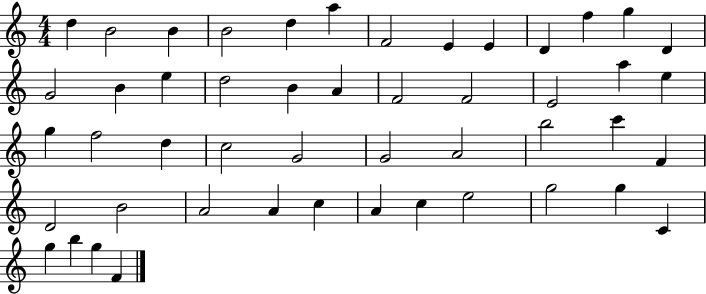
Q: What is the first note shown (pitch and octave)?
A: D5